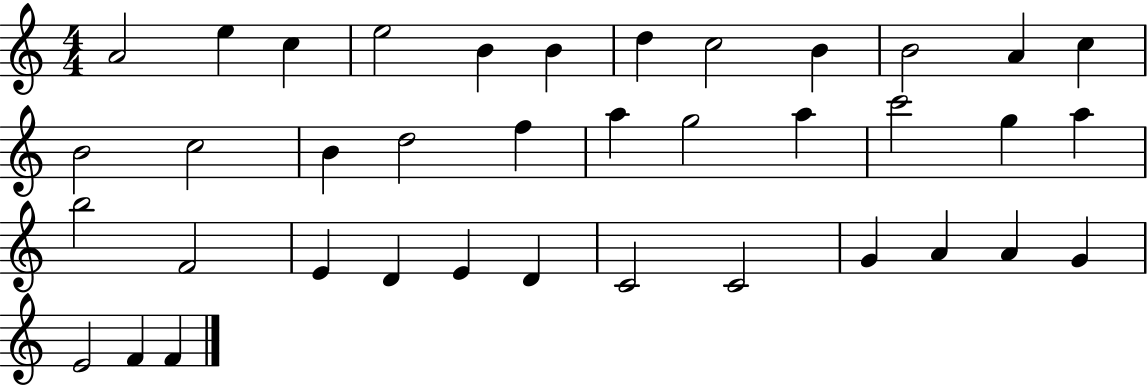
A4/h E5/q C5/q E5/h B4/q B4/q D5/q C5/h B4/q B4/h A4/q C5/q B4/h C5/h B4/q D5/h F5/q A5/q G5/h A5/q C6/h G5/q A5/q B5/h F4/h E4/q D4/q E4/q D4/q C4/h C4/h G4/q A4/q A4/q G4/q E4/h F4/q F4/q